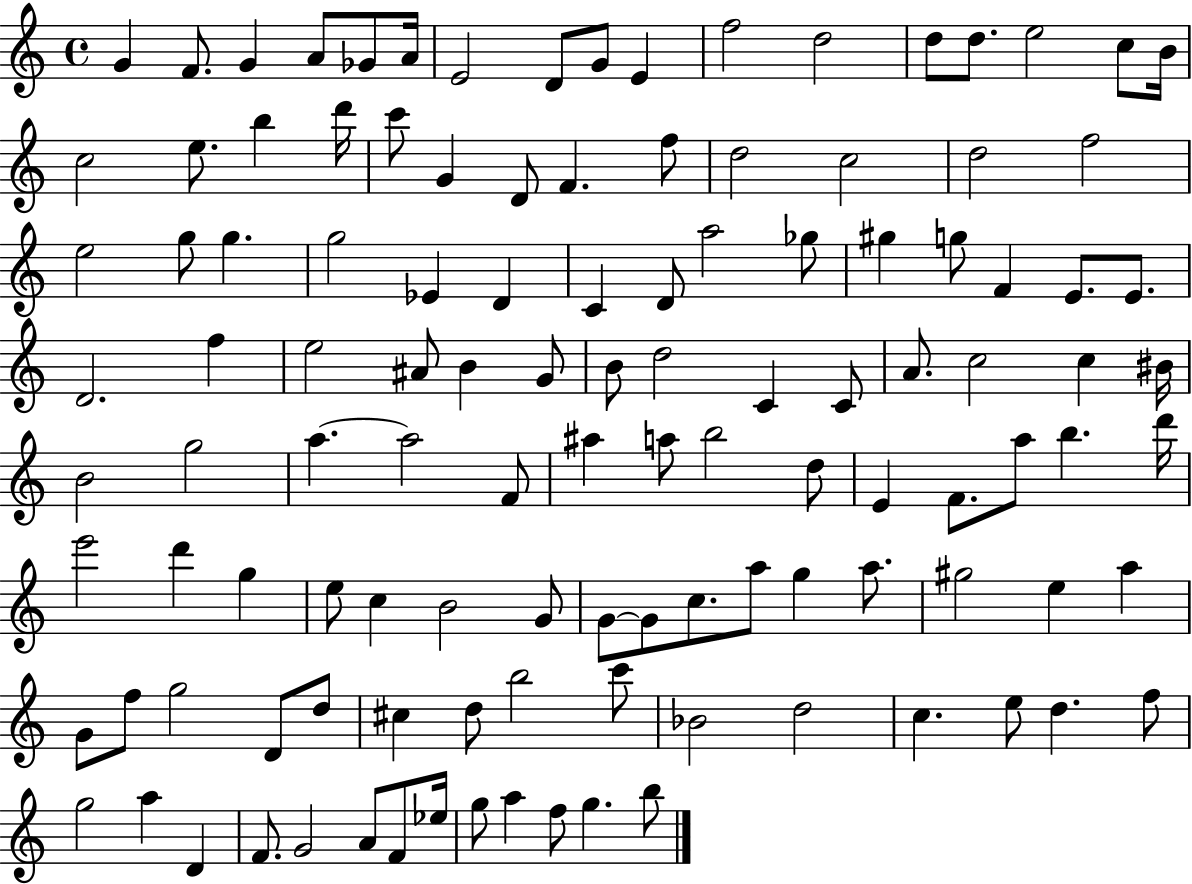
{
  \clef treble
  \time 4/4
  \defaultTimeSignature
  \key c \major
  g'4 f'8. g'4 a'8 ges'8 a'16 | e'2 d'8 g'8 e'4 | f''2 d''2 | d''8 d''8. e''2 c''8 b'16 | \break c''2 e''8. b''4 d'''16 | c'''8 g'4 d'8 f'4. f''8 | d''2 c''2 | d''2 f''2 | \break e''2 g''8 g''4. | g''2 ees'4 d'4 | c'4 d'8 a''2 ges''8 | gis''4 g''8 f'4 e'8. e'8. | \break d'2. f''4 | e''2 ais'8 b'4 g'8 | b'8 d''2 c'4 c'8 | a'8. c''2 c''4 bis'16 | \break b'2 g''2 | a''4.~ a''2 f'8 | ais''4 a''8 b''2 d''8 | e'4 f'8. a''8 b''4. d'''16 | \break e'''2 d'''4 g''4 | e''8 c''4 b'2 g'8 | g'8~ g'8 c''8. a''8 g''4 a''8. | gis''2 e''4 a''4 | \break g'8 f''8 g''2 d'8 d''8 | cis''4 d''8 b''2 c'''8 | bes'2 d''2 | c''4. e''8 d''4. f''8 | \break g''2 a''4 d'4 | f'8. g'2 a'8 f'8 ees''16 | g''8 a''4 f''8 g''4. b''8 | \bar "|."
}